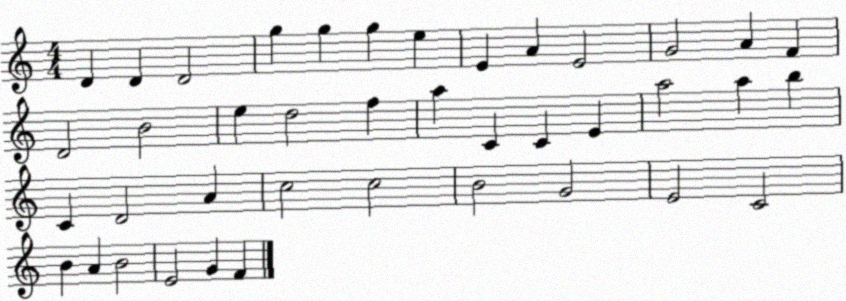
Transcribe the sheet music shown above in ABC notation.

X:1
T:
M:4/4
L:1/8
K:C
D2 D2 D4 | g2 g2 g2 e2 | E2 A2 E4 | G4 A2 F2 |
D4 B4 | e2 d4 f2 | a2 C2 C2 E2 | a4 a2 b2 |
C2 D4 A2 | c4 c4 | B4 G4 | E4 C4 |
B2 A2 B4 | E4 G2 F2 |]